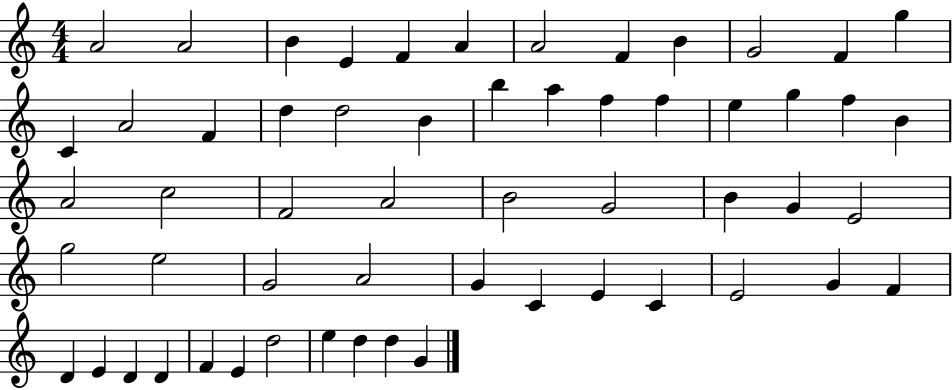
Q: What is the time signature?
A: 4/4